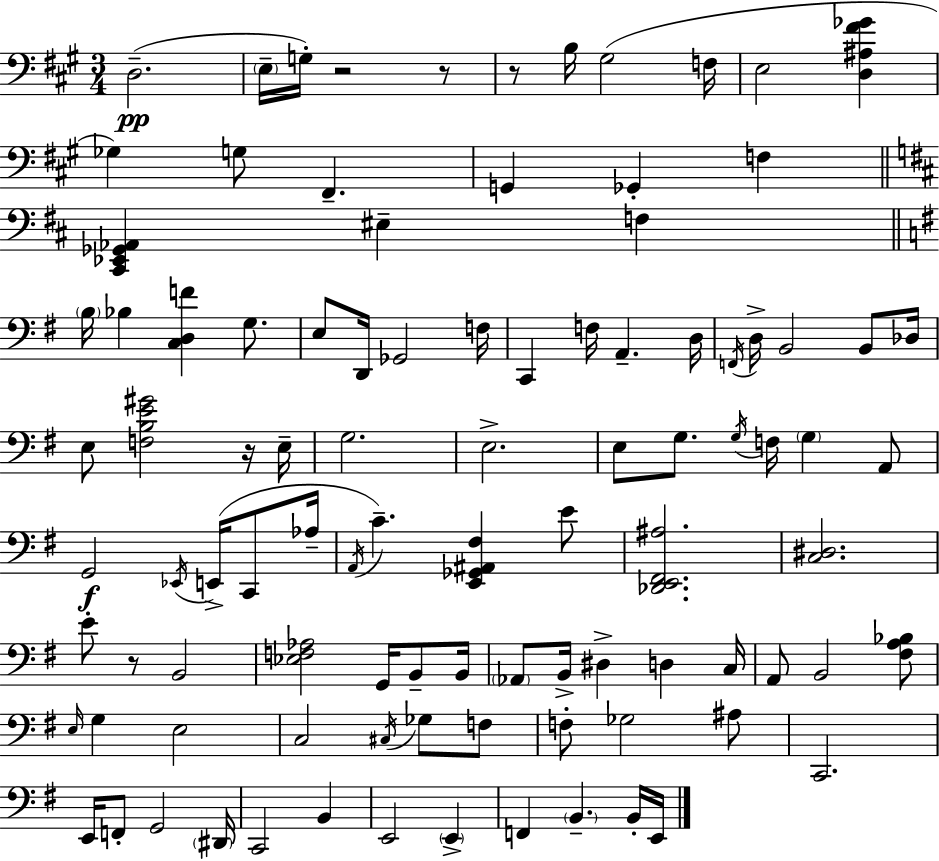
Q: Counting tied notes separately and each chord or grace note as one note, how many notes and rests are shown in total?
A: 98